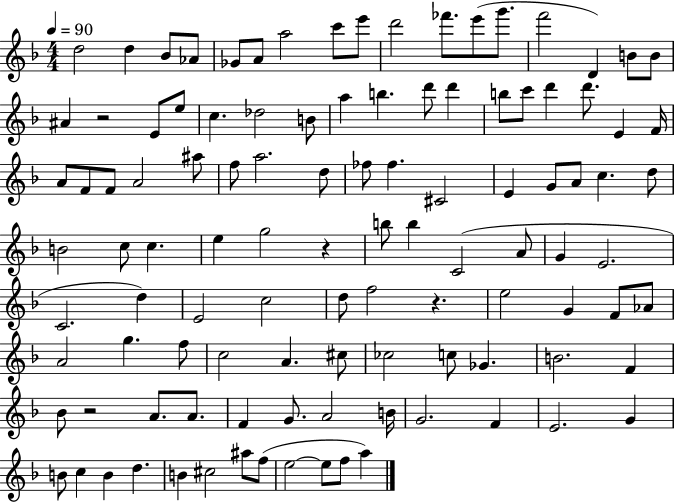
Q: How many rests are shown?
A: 4